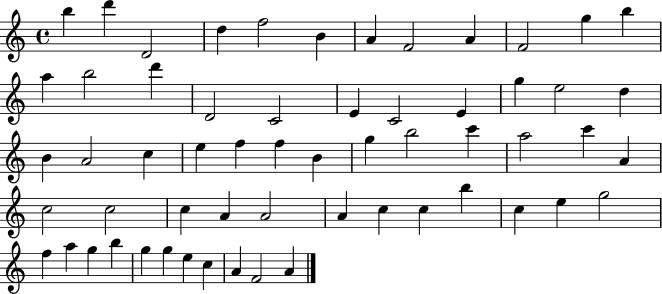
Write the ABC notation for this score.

X:1
T:
M:C
L:1/8
K:C
b2 d'2 D4 | d2 f4 B2 | A2 F4 A2 | F4 g2 b2 |
a2 b4 d'2 | D4 C4 | E2 C4 E2 | g2 e4 d2 |
B2 A4 c2 | e2 f2 f2 B2 | g2 b4 c'2 | a4 c'2 A2 |
c4 c4 | c2 A2 A4 | A2 c2 c2 b2 | c2 e2 g4 |
f2 a2 g2 b2 | g2 g2 e2 c2 | A2 F4 A2 |]